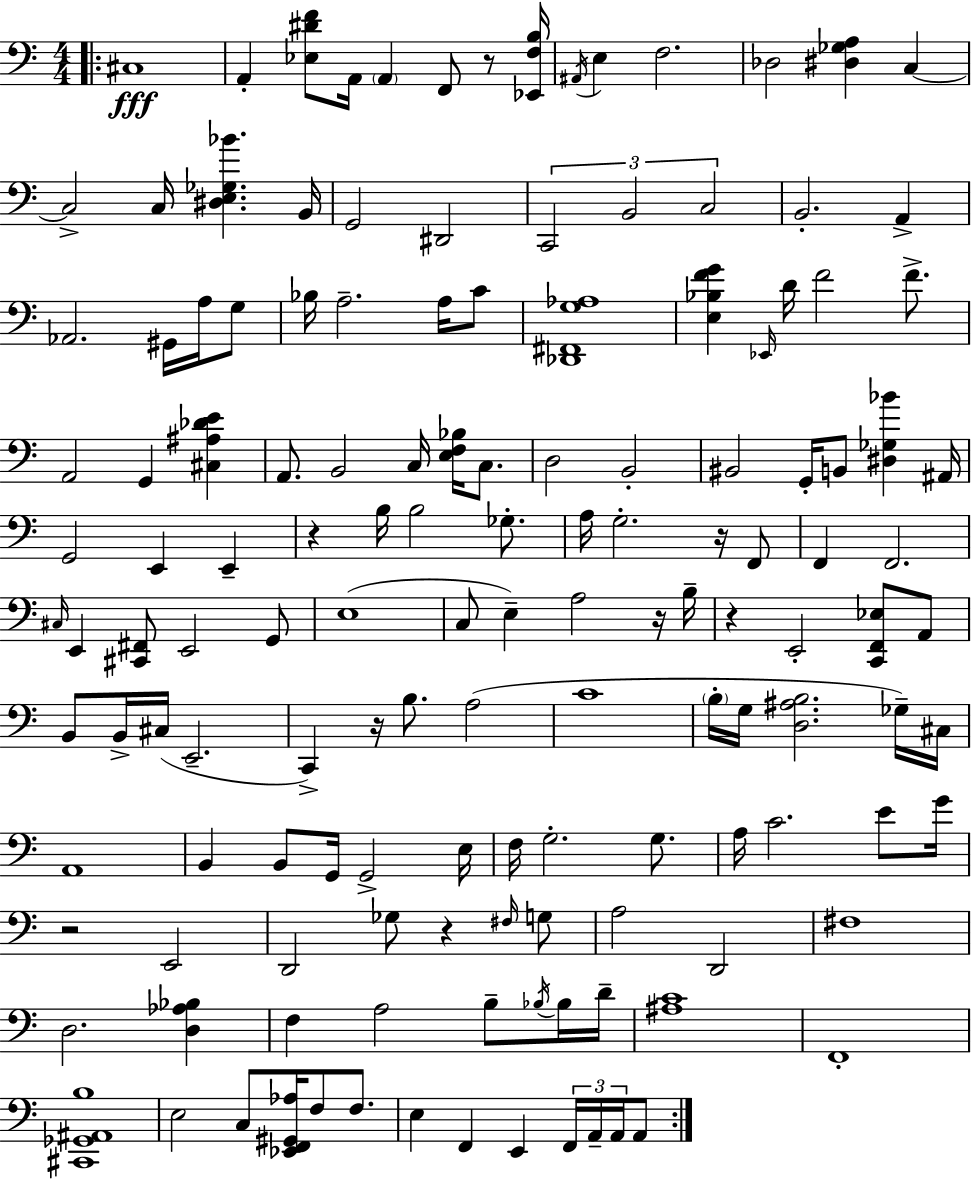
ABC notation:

X:1
T:
M:4/4
L:1/8
K:C clef=bass
|: !fff!^C,8 | .A,,2 [_E,^DF] A,,/2 A,,2 F,, z [_E,,F,B,]/2 | {/^A,,/2} E,2 F,6 | _D,4 [^D,_G,A,]2 C,2- |
!accent!C,4 C,/2 [^D,E,_G,_B]3 =B,,/2 | G,,4 ^D,,4 | (3C,,4 B,,4 C,4 | .B,,6 !accent!A,,2 |
_A,,6 ^G,,/2 =A,/2 =G, | _B,/2 !tenuto!A,6 A,/2 C | [_D,,^F,,G,_A,]8 | [E,_B,FG]2 {_E,,/2} D/2 F4 !accent!F3/2 |
A,,4 G,,2 [^C,^A,_DE]2 | A,,3/2 B,,4 C,/2 [E,F,_B,]/2 C,3/2 | D,4 .B,,4 | ^B,,4 .G,,/2 =B,, [^D,_G,_B]2 ^A,,/2 |
G,,4 E,,2 !tenuto!E,,2 | z2 B,/2 B,4 ._G,3/2 | A,/2 .G,6 z/2 F,, | F,,2 F,,6 |
{^C,/2} E,,2 [^C,,^F,,] E,,4 G,, | (E,8 | C, !tenuto!E,2) A,4 z/2 !tenuto!B,/2 | z2 .E,,4 [C,,F,,_E,] A,, |
B,, !accent!B,,/2 (^C,/2 !tenuto!E,,6 | !accent!C,,2) z/2 B,3/2 (A,4 | C8 | .B,/2 G,/2 [D,^A,B,]6 !tenuto!_G,/2) ^C,/2 |
A,,8 | B,,2 B,, G,,/2 !accent!G,,4 E,/2 | F,/2 .G,6 G,3/2 | A,/2 C6 E G/2 |
z4 E,,4 | D,,4 _G, z2 {^F,/2} =G, | A,4 D,,4 | ^F,8 |
D,6 [D,_A,_B,]2 | F,2 A,4 !tenuto!B, {/_B,/2} _B,/2 !tenuto!D/2 | [^A,C]8 | .F,,8 |
[^C,,_G,,^A,,B,]8 | E,4 C, [_E,,F,,^G,,_A,]/2 F, F,3/2 | E,2 F,,2 E,,2 (3F,,/2 !tenuto!A,,/2 A,,/2 A,, :|